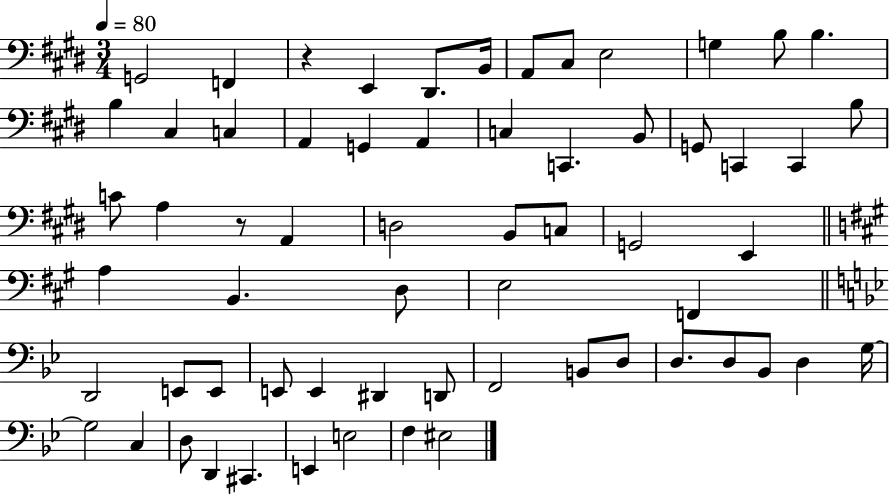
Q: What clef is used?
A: bass